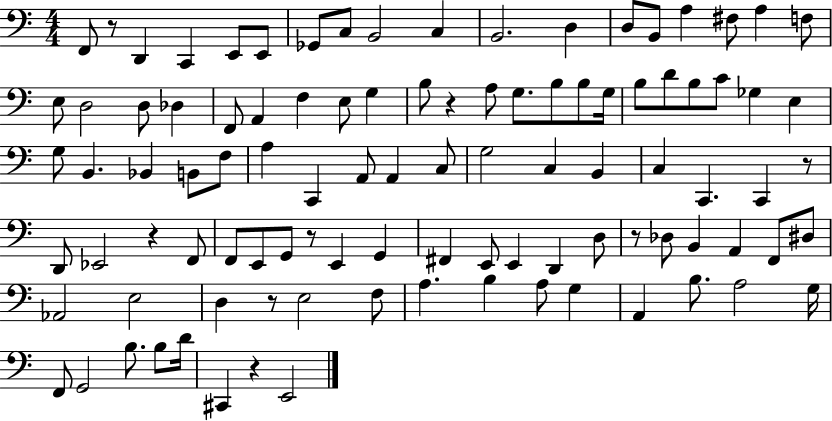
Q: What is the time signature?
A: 4/4